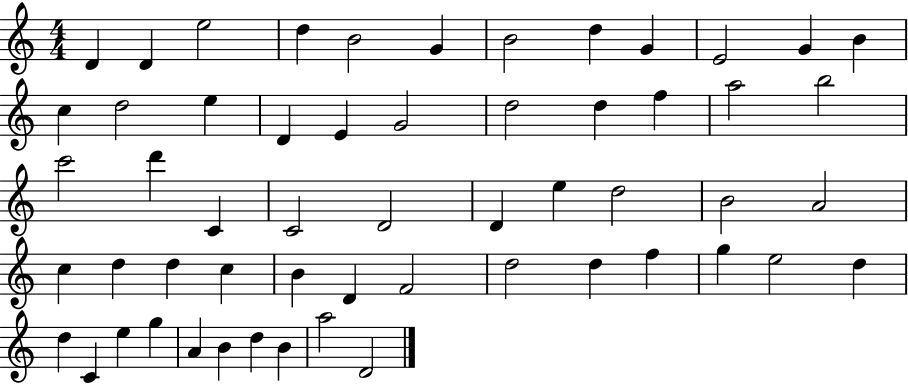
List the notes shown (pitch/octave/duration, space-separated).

D4/q D4/q E5/h D5/q B4/h G4/q B4/h D5/q G4/q E4/h G4/q B4/q C5/q D5/h E5/q D4/q E4/q G4/h D5/h D5/q F5/q A5/h B5/h C6/h D6/q C4/q C4/h D4/h D4/q E5/q D5/h B4/h A4/h C5/q D5/q D5/q C5/q B4/q D4/q F4/h D5/h D5/q F5/q G5/q E5/h D5/q D5/q C4/q E5/q G5/q A4/q B4/q D5/q B4/q A5/h D4/h